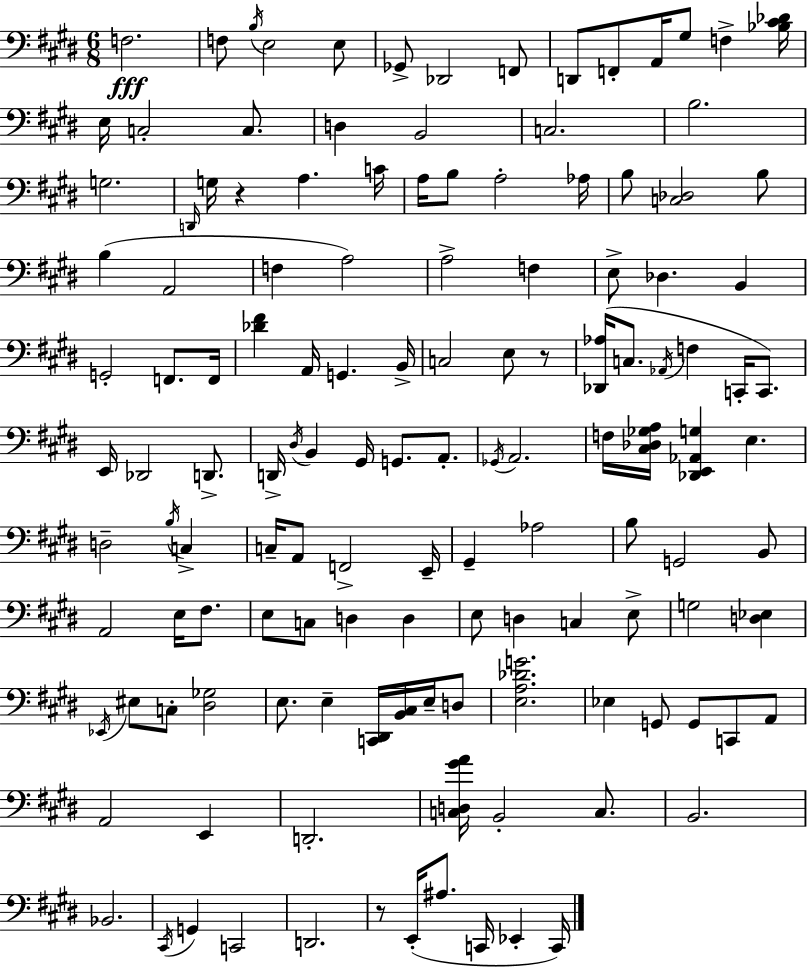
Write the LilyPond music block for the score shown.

{
  \clef bass
  \numericTimeSignature
  \time 6/8
  \key e \major
  f2.\fff | f8 \acciaccatura { b16 } e2 e8 | ges,8-> des,2 f,8 | d,8 f,8-. a,16 gis8 f4-> <bes cis' des'>16 | \break e16 c2-. c8. | d4 b,2 | c2. | b2. | \break g2. | \grace { d,16 } g16 r4 a4. c'16 | a16 b8 a2-. aes16 | b8 <c des>2 b8 | \break b4( a,2 | f4 a2) | a2-> f4 | e8-> des4. b,4 | \break g,2-. f,8. f,16 | <des' fis'>4 a,16 g,4. b,16-> | c2 e8 r8 | <des, aes>16( c8. \acciaccatura { aes,16 } f4 c,16-. c,8.) | \break e,16 des,2 d,8.-> | d,16-> \acciaccatura { dis16 } b,4 gis,16 g,8. a,8.-. | \acciaccatura { ges,16 } a,2. | f16 <cis des ges a>16 <des, e, aes, g>4 e4. | \break d2-- \acciaccatura { b16 } c4-> | c16-- a,8 f,2-> e,16-- | gis,4-- aes2 | b8 g,2 b,8 | \break a,2 e16 fis8. | e8 c8 d4 d4 | e8 d4 c4 e8-> | g2 <d ees>4 | \break \acciaccatura { ees,16 } eis8 c8-. <dis ges>2 | e8. e4-- <c, dis,>16 <b, cis>16 e16-- d8 | <e a des' g'>2. | ees4 g,8 g,8 c,8 a,8 | \break a,2 e,4 | d,2.-. | <c d gis' a'>16 b,2-. c8. | b,2. | \break bes,2. | \acciaccatura { cis,16 } g,4 c,2 | d,2. | r8 e,16-.( ais8. c,16 ees,4-. c,16) | \break \bar "|."
}